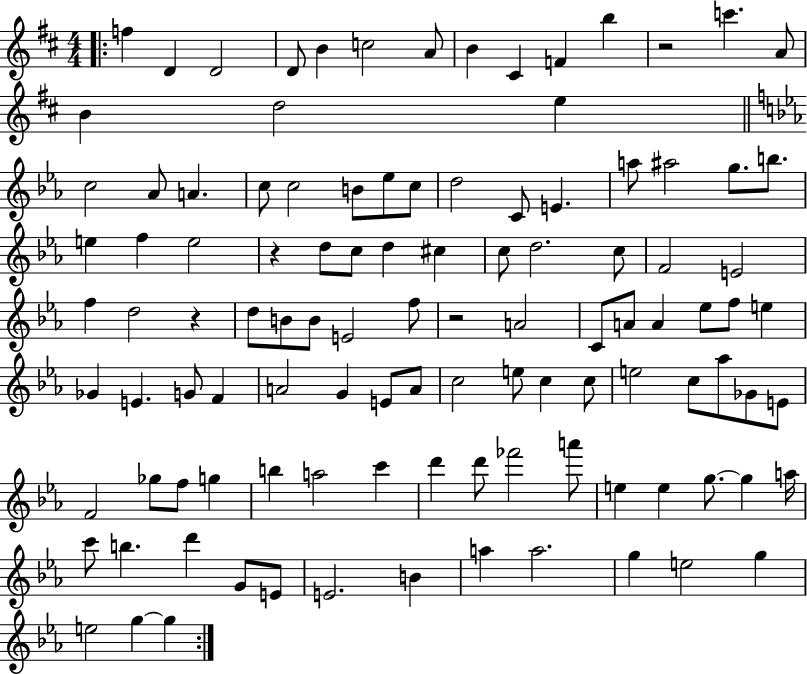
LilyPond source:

{
  \clef treble
  \numericTimeSignature
  \time 4/4
  \key d \major
  \repeat volta 2 { \bar ".|:" f''4 d'4 d'2 | d'8 b'4 c''2 a'8 | b'4 cis'4 f'4 b''4 | r2 c'''4. a'8 | \break b'4 d''2 e''4 | \bar "||" \break \key ees \major c''2 aes'8 a'4. | c''8 c''2 b'8 ees''8 c''8 | d''2 c'8 e'4. | a''8 ais''2 g''8. b''8. | \break e''4 f''4 e''2 | r4 d''8 c''8 d''4 cis''4 | c''8 d''2. c''8 | f'2 e'2 | \break f''4 d''2 r4 | d''8 b'8 b'8 e'2 f''8 | r2 a'2 | c'8 a'8 a'4 ees''8 f''8 e''4 | \break ges'4 e'4. g'8 f'4 | a'2 g'4 e'8 a'8 | c''2 e''8 c''4 c''8 | e''2 c''8 aes''8 ges'8 e'8 | \break f'2 ges''8 f''8 g''4 | b''4 a''2 c'''4 | d'''4 d'''8 fes'''2 a'''8 | e''4 e''4 g''8.~ g''4 a''16 | \break c'''8 b''4. d'''4 g'8 e'8 | e'2. b'4 | a''4 a''2. | g''4 e''2 g''4 | \break e''2 g''4~ g''4 | }
}